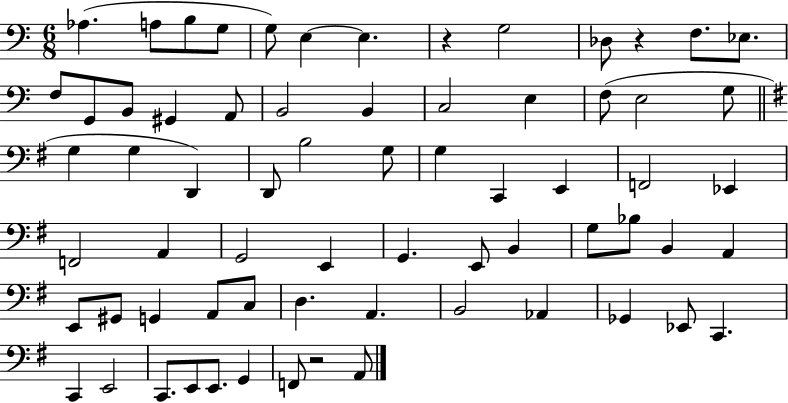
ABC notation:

X:1
T:
M:6/8
L:1/8
K:C clef=bass
(_A,3 =A, B, G, | G,) E,2- E,3 | z2 G,4 | _D, z2 F,3/2 _E,3/2 |
F, G,, B,, ^G,,2 A,, | B,,4 B,,2 | C,4 E,2 | (F, E,4 G, ||
K:G clef=bass
G,2 G,2 D,,2) | D,, B,4 G, | G,2 C,,2 E,,2 | =F,,4 _E,,2 |
=F,,4 A,,2 | G,,4 E,,2 | G,,3 E,, B,,2 | G, _B, =B,,2 A,,2 |
E,, ^G,, =G,,2 A,, C, | D,3 A,,3 | B,,4 _A,,2 | _G,,2 _E,, C,,3 |
C,,2 E,,4 | C,,3/2 E,, E,,3/2 G,,2 | =F,, z4 A,, |]